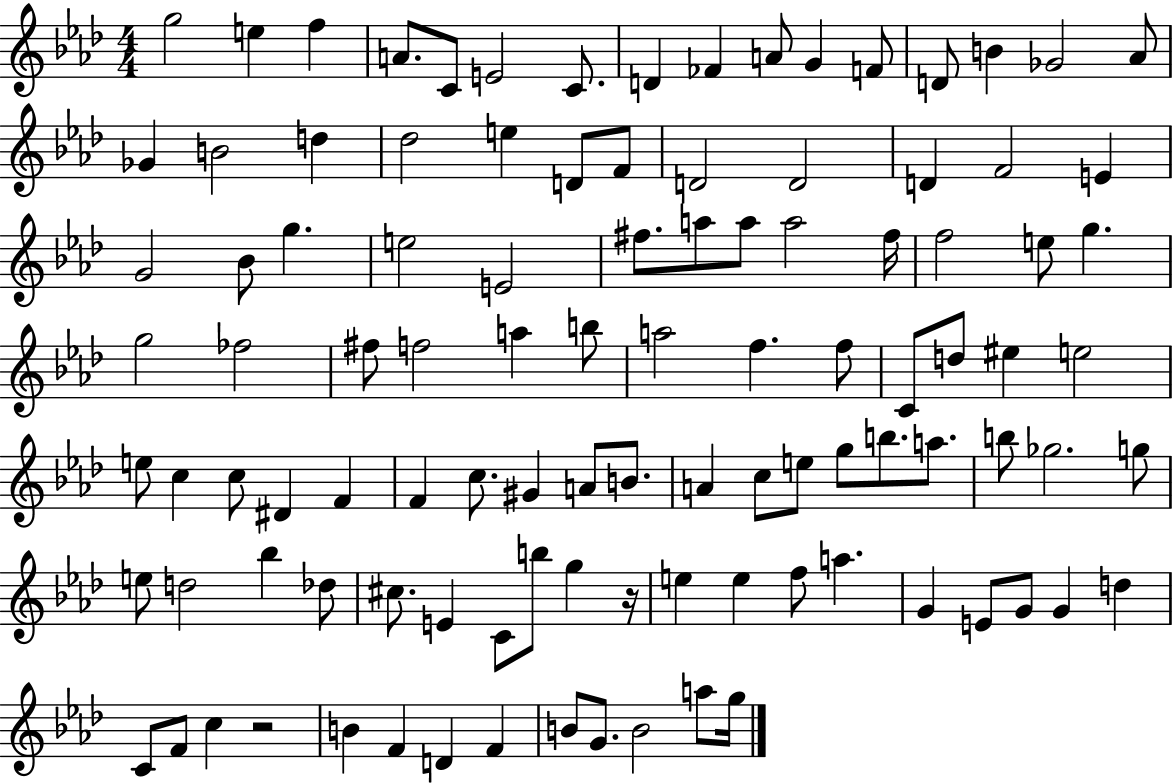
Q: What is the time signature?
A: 4/4